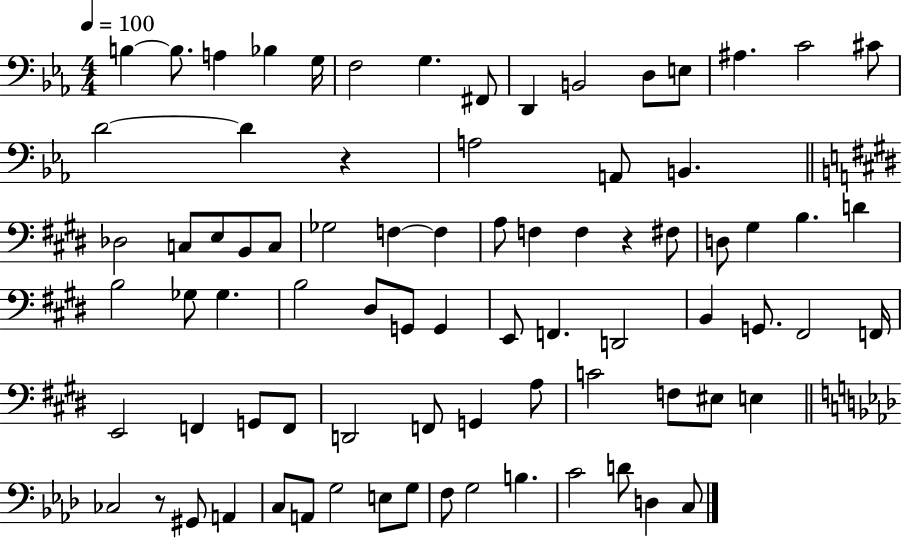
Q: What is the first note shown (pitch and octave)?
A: B3